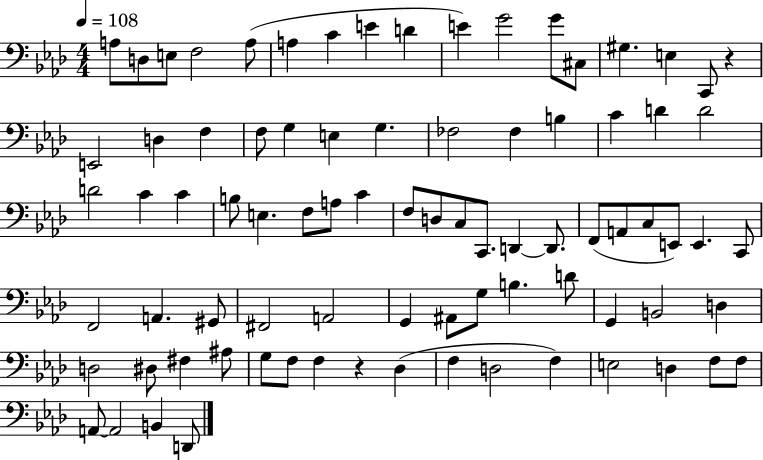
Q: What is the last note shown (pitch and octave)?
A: D2